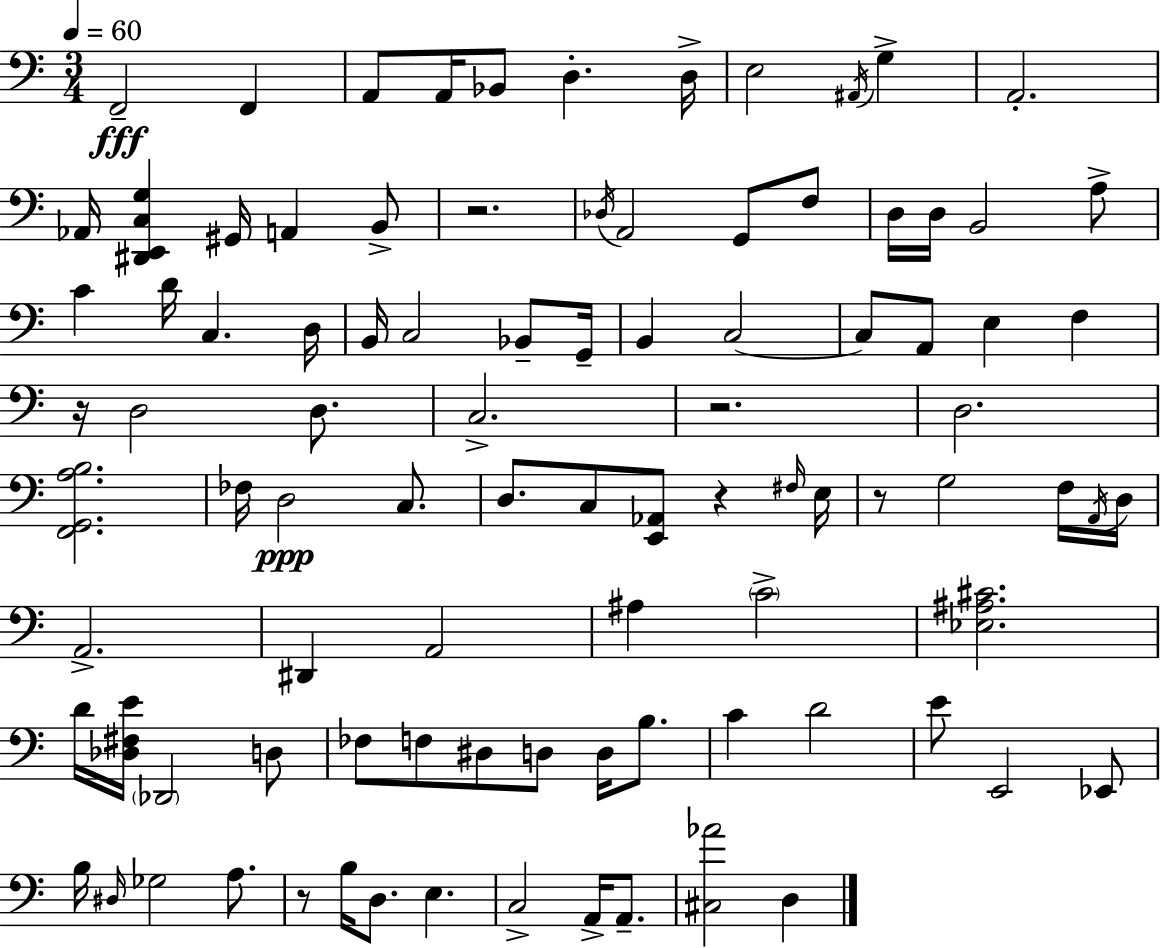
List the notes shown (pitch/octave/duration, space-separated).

F2/h F2/q A2/e A2/s Bb2/e D3/q. D3/s E3/h {A#2/s} G3/q A2/h. Ab2/s [D#2,E2,C3,G3]/q G#2/s A2/q B2/e R/h. {Db3/s} A2/h G2/e F3/e D3/s D3/s B2/h A3/e C4/q D4/s C3/q. D3/s B2/s C3/h Bb2/e G2/s B2/q C3/h C3/e A2/e E3/q F3/q R/s D3/h D3/e. C3/h. R/h. D3/h. [F2,G2,A3,B3]/h. Fb3/s D3/h C3/e. D3/e. C3/e [E2,Ab2]/e R/q {F#3/s} E3/s R/e G3/h F3/s {A2/s} D3/s A2/h. D#2/q A2/h A#3/q C4/h [Eb3,A#3,C#4]/h. D4/s [Db3,F#3,E4]/s Db2/h D3/e Fb3/e F3/e D#3/e D3/e D3/s B3/e. C4/q D4/h E4/e E2/h Eb2/e B3/s {D#3/s} Gb3/h A3/e. R/e B3/s D3/e. E3/q. C3/h A2/s A2/e. [C#3,Ab4]/h D3/q